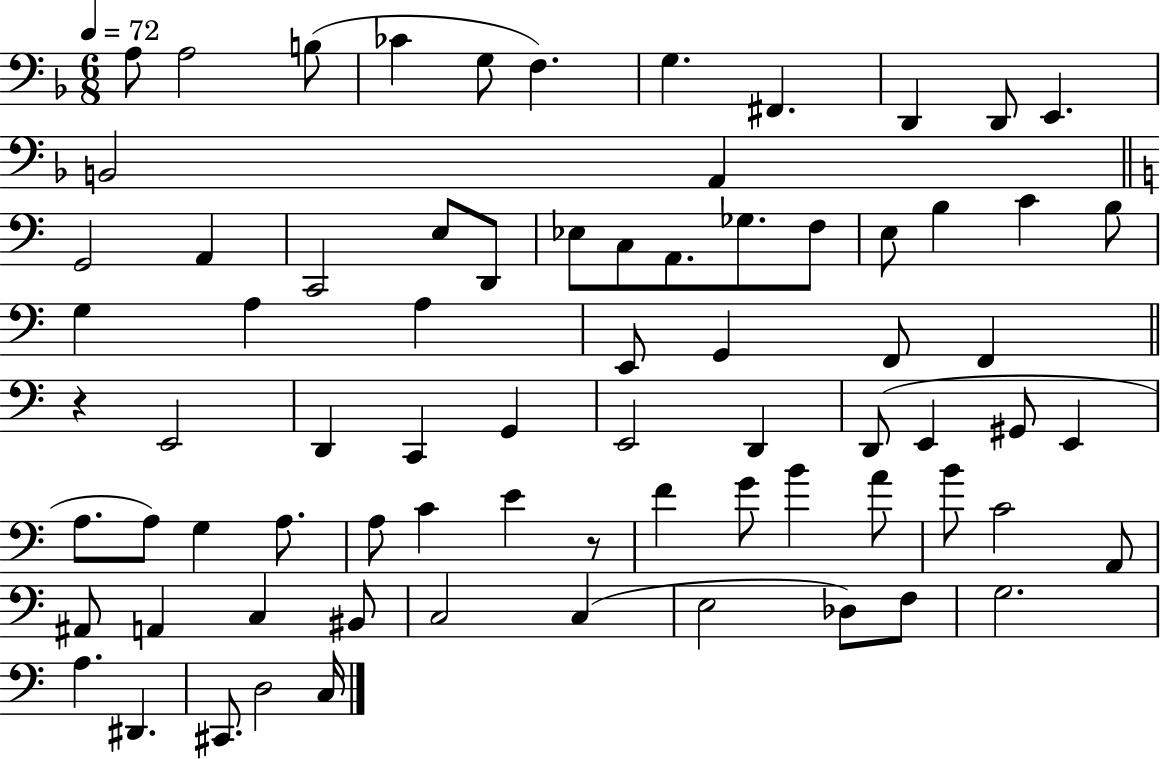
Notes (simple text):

A3/e A3/h B3/e Cb4/q G3/e F3/q. G3/q. F#2/q. D2/q D2/e E2/q. B2/h A2/q G2/h A2/q C2/h E3/e D2/e Eb3/e C3/e A2/e. Gb3/e. F3/e E3/e B3/q C4/q B3/e G3/q A3/q A3/q E2/e G2/q F2/e F2/q R/q E2/h D2/q C2/q G2/q E2/h D2/q D2/e E2/q G#2/e E2/q A3/e. A3/e G3/q A3/e. A3/e C4/q E4/q R/e F4/q G4/e B4/q A4/e B4/e C4/h A2/e A#2/e A2/q C3/q B#2/e C3/h C3/q E3/h Db3/e F3/e G3/h. A3/q. D#2/q. C#2/e. D3/h C3/s